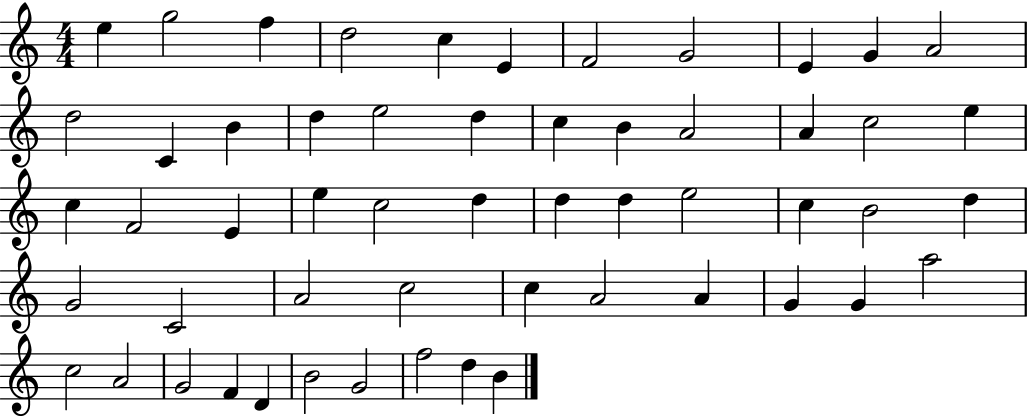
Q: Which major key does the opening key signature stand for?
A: C major